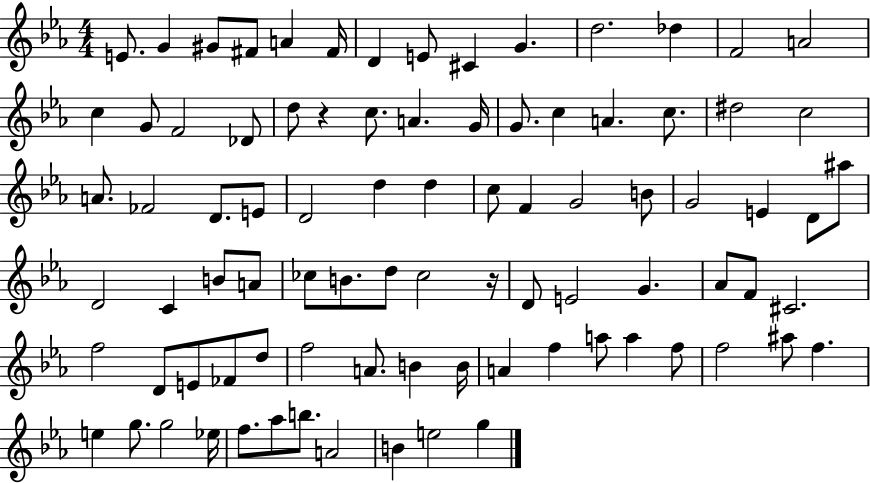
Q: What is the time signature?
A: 4/4